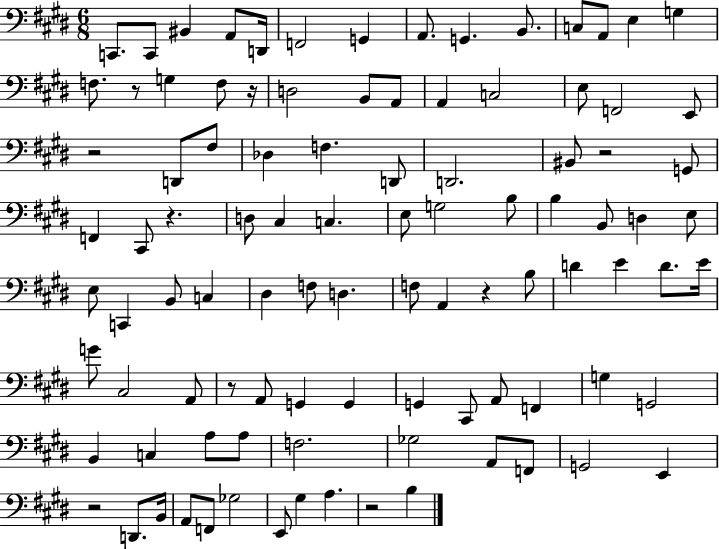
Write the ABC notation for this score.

X:1
T:
M:6/8
L:1/8
K:E clef=bass
=C,,3/2 =C,, ^B,,2 A,, =D,,/2 | =F,,4 =G,,2 | A,,3/2 =G,,3 B,,3/2 | =C, A,, E,2 =G,2 |
=F,3/2 z =G,2 =F, z/2 | =D,4 B,, A,, | A,,2 =C,4 | E, =F,,4 E,, |
z4 =D,, F, | _D,2 =F,3 =D,, | =D,,6 | ^B,, z4 =G,, |
=F,,2 C,, z3 | =D, C,2 =C,3 | E, =G,4 B, | B,2 B,, =D,2 E, |
E, =C,,2 B,, =C,2 | D,2 =F, =D,3 | =F, A,,2 z2 B, | =D2 E2 =D3/2 E/2 |
=G C,4 A,, | z A,, =G,,2 =G,,2 | =G,,2 C,, A,, =F,,2 | =G,2 =G,,4 |
B,,2 =C,2 A, A, | =F,6 | _G,4 A,, =F,, | =G,,4 E,,2 |
z4 =D,,3/2 B,,/2 | A,, =F,, _G,4 | E,, G,2 A,3 | z4 B,2 |]